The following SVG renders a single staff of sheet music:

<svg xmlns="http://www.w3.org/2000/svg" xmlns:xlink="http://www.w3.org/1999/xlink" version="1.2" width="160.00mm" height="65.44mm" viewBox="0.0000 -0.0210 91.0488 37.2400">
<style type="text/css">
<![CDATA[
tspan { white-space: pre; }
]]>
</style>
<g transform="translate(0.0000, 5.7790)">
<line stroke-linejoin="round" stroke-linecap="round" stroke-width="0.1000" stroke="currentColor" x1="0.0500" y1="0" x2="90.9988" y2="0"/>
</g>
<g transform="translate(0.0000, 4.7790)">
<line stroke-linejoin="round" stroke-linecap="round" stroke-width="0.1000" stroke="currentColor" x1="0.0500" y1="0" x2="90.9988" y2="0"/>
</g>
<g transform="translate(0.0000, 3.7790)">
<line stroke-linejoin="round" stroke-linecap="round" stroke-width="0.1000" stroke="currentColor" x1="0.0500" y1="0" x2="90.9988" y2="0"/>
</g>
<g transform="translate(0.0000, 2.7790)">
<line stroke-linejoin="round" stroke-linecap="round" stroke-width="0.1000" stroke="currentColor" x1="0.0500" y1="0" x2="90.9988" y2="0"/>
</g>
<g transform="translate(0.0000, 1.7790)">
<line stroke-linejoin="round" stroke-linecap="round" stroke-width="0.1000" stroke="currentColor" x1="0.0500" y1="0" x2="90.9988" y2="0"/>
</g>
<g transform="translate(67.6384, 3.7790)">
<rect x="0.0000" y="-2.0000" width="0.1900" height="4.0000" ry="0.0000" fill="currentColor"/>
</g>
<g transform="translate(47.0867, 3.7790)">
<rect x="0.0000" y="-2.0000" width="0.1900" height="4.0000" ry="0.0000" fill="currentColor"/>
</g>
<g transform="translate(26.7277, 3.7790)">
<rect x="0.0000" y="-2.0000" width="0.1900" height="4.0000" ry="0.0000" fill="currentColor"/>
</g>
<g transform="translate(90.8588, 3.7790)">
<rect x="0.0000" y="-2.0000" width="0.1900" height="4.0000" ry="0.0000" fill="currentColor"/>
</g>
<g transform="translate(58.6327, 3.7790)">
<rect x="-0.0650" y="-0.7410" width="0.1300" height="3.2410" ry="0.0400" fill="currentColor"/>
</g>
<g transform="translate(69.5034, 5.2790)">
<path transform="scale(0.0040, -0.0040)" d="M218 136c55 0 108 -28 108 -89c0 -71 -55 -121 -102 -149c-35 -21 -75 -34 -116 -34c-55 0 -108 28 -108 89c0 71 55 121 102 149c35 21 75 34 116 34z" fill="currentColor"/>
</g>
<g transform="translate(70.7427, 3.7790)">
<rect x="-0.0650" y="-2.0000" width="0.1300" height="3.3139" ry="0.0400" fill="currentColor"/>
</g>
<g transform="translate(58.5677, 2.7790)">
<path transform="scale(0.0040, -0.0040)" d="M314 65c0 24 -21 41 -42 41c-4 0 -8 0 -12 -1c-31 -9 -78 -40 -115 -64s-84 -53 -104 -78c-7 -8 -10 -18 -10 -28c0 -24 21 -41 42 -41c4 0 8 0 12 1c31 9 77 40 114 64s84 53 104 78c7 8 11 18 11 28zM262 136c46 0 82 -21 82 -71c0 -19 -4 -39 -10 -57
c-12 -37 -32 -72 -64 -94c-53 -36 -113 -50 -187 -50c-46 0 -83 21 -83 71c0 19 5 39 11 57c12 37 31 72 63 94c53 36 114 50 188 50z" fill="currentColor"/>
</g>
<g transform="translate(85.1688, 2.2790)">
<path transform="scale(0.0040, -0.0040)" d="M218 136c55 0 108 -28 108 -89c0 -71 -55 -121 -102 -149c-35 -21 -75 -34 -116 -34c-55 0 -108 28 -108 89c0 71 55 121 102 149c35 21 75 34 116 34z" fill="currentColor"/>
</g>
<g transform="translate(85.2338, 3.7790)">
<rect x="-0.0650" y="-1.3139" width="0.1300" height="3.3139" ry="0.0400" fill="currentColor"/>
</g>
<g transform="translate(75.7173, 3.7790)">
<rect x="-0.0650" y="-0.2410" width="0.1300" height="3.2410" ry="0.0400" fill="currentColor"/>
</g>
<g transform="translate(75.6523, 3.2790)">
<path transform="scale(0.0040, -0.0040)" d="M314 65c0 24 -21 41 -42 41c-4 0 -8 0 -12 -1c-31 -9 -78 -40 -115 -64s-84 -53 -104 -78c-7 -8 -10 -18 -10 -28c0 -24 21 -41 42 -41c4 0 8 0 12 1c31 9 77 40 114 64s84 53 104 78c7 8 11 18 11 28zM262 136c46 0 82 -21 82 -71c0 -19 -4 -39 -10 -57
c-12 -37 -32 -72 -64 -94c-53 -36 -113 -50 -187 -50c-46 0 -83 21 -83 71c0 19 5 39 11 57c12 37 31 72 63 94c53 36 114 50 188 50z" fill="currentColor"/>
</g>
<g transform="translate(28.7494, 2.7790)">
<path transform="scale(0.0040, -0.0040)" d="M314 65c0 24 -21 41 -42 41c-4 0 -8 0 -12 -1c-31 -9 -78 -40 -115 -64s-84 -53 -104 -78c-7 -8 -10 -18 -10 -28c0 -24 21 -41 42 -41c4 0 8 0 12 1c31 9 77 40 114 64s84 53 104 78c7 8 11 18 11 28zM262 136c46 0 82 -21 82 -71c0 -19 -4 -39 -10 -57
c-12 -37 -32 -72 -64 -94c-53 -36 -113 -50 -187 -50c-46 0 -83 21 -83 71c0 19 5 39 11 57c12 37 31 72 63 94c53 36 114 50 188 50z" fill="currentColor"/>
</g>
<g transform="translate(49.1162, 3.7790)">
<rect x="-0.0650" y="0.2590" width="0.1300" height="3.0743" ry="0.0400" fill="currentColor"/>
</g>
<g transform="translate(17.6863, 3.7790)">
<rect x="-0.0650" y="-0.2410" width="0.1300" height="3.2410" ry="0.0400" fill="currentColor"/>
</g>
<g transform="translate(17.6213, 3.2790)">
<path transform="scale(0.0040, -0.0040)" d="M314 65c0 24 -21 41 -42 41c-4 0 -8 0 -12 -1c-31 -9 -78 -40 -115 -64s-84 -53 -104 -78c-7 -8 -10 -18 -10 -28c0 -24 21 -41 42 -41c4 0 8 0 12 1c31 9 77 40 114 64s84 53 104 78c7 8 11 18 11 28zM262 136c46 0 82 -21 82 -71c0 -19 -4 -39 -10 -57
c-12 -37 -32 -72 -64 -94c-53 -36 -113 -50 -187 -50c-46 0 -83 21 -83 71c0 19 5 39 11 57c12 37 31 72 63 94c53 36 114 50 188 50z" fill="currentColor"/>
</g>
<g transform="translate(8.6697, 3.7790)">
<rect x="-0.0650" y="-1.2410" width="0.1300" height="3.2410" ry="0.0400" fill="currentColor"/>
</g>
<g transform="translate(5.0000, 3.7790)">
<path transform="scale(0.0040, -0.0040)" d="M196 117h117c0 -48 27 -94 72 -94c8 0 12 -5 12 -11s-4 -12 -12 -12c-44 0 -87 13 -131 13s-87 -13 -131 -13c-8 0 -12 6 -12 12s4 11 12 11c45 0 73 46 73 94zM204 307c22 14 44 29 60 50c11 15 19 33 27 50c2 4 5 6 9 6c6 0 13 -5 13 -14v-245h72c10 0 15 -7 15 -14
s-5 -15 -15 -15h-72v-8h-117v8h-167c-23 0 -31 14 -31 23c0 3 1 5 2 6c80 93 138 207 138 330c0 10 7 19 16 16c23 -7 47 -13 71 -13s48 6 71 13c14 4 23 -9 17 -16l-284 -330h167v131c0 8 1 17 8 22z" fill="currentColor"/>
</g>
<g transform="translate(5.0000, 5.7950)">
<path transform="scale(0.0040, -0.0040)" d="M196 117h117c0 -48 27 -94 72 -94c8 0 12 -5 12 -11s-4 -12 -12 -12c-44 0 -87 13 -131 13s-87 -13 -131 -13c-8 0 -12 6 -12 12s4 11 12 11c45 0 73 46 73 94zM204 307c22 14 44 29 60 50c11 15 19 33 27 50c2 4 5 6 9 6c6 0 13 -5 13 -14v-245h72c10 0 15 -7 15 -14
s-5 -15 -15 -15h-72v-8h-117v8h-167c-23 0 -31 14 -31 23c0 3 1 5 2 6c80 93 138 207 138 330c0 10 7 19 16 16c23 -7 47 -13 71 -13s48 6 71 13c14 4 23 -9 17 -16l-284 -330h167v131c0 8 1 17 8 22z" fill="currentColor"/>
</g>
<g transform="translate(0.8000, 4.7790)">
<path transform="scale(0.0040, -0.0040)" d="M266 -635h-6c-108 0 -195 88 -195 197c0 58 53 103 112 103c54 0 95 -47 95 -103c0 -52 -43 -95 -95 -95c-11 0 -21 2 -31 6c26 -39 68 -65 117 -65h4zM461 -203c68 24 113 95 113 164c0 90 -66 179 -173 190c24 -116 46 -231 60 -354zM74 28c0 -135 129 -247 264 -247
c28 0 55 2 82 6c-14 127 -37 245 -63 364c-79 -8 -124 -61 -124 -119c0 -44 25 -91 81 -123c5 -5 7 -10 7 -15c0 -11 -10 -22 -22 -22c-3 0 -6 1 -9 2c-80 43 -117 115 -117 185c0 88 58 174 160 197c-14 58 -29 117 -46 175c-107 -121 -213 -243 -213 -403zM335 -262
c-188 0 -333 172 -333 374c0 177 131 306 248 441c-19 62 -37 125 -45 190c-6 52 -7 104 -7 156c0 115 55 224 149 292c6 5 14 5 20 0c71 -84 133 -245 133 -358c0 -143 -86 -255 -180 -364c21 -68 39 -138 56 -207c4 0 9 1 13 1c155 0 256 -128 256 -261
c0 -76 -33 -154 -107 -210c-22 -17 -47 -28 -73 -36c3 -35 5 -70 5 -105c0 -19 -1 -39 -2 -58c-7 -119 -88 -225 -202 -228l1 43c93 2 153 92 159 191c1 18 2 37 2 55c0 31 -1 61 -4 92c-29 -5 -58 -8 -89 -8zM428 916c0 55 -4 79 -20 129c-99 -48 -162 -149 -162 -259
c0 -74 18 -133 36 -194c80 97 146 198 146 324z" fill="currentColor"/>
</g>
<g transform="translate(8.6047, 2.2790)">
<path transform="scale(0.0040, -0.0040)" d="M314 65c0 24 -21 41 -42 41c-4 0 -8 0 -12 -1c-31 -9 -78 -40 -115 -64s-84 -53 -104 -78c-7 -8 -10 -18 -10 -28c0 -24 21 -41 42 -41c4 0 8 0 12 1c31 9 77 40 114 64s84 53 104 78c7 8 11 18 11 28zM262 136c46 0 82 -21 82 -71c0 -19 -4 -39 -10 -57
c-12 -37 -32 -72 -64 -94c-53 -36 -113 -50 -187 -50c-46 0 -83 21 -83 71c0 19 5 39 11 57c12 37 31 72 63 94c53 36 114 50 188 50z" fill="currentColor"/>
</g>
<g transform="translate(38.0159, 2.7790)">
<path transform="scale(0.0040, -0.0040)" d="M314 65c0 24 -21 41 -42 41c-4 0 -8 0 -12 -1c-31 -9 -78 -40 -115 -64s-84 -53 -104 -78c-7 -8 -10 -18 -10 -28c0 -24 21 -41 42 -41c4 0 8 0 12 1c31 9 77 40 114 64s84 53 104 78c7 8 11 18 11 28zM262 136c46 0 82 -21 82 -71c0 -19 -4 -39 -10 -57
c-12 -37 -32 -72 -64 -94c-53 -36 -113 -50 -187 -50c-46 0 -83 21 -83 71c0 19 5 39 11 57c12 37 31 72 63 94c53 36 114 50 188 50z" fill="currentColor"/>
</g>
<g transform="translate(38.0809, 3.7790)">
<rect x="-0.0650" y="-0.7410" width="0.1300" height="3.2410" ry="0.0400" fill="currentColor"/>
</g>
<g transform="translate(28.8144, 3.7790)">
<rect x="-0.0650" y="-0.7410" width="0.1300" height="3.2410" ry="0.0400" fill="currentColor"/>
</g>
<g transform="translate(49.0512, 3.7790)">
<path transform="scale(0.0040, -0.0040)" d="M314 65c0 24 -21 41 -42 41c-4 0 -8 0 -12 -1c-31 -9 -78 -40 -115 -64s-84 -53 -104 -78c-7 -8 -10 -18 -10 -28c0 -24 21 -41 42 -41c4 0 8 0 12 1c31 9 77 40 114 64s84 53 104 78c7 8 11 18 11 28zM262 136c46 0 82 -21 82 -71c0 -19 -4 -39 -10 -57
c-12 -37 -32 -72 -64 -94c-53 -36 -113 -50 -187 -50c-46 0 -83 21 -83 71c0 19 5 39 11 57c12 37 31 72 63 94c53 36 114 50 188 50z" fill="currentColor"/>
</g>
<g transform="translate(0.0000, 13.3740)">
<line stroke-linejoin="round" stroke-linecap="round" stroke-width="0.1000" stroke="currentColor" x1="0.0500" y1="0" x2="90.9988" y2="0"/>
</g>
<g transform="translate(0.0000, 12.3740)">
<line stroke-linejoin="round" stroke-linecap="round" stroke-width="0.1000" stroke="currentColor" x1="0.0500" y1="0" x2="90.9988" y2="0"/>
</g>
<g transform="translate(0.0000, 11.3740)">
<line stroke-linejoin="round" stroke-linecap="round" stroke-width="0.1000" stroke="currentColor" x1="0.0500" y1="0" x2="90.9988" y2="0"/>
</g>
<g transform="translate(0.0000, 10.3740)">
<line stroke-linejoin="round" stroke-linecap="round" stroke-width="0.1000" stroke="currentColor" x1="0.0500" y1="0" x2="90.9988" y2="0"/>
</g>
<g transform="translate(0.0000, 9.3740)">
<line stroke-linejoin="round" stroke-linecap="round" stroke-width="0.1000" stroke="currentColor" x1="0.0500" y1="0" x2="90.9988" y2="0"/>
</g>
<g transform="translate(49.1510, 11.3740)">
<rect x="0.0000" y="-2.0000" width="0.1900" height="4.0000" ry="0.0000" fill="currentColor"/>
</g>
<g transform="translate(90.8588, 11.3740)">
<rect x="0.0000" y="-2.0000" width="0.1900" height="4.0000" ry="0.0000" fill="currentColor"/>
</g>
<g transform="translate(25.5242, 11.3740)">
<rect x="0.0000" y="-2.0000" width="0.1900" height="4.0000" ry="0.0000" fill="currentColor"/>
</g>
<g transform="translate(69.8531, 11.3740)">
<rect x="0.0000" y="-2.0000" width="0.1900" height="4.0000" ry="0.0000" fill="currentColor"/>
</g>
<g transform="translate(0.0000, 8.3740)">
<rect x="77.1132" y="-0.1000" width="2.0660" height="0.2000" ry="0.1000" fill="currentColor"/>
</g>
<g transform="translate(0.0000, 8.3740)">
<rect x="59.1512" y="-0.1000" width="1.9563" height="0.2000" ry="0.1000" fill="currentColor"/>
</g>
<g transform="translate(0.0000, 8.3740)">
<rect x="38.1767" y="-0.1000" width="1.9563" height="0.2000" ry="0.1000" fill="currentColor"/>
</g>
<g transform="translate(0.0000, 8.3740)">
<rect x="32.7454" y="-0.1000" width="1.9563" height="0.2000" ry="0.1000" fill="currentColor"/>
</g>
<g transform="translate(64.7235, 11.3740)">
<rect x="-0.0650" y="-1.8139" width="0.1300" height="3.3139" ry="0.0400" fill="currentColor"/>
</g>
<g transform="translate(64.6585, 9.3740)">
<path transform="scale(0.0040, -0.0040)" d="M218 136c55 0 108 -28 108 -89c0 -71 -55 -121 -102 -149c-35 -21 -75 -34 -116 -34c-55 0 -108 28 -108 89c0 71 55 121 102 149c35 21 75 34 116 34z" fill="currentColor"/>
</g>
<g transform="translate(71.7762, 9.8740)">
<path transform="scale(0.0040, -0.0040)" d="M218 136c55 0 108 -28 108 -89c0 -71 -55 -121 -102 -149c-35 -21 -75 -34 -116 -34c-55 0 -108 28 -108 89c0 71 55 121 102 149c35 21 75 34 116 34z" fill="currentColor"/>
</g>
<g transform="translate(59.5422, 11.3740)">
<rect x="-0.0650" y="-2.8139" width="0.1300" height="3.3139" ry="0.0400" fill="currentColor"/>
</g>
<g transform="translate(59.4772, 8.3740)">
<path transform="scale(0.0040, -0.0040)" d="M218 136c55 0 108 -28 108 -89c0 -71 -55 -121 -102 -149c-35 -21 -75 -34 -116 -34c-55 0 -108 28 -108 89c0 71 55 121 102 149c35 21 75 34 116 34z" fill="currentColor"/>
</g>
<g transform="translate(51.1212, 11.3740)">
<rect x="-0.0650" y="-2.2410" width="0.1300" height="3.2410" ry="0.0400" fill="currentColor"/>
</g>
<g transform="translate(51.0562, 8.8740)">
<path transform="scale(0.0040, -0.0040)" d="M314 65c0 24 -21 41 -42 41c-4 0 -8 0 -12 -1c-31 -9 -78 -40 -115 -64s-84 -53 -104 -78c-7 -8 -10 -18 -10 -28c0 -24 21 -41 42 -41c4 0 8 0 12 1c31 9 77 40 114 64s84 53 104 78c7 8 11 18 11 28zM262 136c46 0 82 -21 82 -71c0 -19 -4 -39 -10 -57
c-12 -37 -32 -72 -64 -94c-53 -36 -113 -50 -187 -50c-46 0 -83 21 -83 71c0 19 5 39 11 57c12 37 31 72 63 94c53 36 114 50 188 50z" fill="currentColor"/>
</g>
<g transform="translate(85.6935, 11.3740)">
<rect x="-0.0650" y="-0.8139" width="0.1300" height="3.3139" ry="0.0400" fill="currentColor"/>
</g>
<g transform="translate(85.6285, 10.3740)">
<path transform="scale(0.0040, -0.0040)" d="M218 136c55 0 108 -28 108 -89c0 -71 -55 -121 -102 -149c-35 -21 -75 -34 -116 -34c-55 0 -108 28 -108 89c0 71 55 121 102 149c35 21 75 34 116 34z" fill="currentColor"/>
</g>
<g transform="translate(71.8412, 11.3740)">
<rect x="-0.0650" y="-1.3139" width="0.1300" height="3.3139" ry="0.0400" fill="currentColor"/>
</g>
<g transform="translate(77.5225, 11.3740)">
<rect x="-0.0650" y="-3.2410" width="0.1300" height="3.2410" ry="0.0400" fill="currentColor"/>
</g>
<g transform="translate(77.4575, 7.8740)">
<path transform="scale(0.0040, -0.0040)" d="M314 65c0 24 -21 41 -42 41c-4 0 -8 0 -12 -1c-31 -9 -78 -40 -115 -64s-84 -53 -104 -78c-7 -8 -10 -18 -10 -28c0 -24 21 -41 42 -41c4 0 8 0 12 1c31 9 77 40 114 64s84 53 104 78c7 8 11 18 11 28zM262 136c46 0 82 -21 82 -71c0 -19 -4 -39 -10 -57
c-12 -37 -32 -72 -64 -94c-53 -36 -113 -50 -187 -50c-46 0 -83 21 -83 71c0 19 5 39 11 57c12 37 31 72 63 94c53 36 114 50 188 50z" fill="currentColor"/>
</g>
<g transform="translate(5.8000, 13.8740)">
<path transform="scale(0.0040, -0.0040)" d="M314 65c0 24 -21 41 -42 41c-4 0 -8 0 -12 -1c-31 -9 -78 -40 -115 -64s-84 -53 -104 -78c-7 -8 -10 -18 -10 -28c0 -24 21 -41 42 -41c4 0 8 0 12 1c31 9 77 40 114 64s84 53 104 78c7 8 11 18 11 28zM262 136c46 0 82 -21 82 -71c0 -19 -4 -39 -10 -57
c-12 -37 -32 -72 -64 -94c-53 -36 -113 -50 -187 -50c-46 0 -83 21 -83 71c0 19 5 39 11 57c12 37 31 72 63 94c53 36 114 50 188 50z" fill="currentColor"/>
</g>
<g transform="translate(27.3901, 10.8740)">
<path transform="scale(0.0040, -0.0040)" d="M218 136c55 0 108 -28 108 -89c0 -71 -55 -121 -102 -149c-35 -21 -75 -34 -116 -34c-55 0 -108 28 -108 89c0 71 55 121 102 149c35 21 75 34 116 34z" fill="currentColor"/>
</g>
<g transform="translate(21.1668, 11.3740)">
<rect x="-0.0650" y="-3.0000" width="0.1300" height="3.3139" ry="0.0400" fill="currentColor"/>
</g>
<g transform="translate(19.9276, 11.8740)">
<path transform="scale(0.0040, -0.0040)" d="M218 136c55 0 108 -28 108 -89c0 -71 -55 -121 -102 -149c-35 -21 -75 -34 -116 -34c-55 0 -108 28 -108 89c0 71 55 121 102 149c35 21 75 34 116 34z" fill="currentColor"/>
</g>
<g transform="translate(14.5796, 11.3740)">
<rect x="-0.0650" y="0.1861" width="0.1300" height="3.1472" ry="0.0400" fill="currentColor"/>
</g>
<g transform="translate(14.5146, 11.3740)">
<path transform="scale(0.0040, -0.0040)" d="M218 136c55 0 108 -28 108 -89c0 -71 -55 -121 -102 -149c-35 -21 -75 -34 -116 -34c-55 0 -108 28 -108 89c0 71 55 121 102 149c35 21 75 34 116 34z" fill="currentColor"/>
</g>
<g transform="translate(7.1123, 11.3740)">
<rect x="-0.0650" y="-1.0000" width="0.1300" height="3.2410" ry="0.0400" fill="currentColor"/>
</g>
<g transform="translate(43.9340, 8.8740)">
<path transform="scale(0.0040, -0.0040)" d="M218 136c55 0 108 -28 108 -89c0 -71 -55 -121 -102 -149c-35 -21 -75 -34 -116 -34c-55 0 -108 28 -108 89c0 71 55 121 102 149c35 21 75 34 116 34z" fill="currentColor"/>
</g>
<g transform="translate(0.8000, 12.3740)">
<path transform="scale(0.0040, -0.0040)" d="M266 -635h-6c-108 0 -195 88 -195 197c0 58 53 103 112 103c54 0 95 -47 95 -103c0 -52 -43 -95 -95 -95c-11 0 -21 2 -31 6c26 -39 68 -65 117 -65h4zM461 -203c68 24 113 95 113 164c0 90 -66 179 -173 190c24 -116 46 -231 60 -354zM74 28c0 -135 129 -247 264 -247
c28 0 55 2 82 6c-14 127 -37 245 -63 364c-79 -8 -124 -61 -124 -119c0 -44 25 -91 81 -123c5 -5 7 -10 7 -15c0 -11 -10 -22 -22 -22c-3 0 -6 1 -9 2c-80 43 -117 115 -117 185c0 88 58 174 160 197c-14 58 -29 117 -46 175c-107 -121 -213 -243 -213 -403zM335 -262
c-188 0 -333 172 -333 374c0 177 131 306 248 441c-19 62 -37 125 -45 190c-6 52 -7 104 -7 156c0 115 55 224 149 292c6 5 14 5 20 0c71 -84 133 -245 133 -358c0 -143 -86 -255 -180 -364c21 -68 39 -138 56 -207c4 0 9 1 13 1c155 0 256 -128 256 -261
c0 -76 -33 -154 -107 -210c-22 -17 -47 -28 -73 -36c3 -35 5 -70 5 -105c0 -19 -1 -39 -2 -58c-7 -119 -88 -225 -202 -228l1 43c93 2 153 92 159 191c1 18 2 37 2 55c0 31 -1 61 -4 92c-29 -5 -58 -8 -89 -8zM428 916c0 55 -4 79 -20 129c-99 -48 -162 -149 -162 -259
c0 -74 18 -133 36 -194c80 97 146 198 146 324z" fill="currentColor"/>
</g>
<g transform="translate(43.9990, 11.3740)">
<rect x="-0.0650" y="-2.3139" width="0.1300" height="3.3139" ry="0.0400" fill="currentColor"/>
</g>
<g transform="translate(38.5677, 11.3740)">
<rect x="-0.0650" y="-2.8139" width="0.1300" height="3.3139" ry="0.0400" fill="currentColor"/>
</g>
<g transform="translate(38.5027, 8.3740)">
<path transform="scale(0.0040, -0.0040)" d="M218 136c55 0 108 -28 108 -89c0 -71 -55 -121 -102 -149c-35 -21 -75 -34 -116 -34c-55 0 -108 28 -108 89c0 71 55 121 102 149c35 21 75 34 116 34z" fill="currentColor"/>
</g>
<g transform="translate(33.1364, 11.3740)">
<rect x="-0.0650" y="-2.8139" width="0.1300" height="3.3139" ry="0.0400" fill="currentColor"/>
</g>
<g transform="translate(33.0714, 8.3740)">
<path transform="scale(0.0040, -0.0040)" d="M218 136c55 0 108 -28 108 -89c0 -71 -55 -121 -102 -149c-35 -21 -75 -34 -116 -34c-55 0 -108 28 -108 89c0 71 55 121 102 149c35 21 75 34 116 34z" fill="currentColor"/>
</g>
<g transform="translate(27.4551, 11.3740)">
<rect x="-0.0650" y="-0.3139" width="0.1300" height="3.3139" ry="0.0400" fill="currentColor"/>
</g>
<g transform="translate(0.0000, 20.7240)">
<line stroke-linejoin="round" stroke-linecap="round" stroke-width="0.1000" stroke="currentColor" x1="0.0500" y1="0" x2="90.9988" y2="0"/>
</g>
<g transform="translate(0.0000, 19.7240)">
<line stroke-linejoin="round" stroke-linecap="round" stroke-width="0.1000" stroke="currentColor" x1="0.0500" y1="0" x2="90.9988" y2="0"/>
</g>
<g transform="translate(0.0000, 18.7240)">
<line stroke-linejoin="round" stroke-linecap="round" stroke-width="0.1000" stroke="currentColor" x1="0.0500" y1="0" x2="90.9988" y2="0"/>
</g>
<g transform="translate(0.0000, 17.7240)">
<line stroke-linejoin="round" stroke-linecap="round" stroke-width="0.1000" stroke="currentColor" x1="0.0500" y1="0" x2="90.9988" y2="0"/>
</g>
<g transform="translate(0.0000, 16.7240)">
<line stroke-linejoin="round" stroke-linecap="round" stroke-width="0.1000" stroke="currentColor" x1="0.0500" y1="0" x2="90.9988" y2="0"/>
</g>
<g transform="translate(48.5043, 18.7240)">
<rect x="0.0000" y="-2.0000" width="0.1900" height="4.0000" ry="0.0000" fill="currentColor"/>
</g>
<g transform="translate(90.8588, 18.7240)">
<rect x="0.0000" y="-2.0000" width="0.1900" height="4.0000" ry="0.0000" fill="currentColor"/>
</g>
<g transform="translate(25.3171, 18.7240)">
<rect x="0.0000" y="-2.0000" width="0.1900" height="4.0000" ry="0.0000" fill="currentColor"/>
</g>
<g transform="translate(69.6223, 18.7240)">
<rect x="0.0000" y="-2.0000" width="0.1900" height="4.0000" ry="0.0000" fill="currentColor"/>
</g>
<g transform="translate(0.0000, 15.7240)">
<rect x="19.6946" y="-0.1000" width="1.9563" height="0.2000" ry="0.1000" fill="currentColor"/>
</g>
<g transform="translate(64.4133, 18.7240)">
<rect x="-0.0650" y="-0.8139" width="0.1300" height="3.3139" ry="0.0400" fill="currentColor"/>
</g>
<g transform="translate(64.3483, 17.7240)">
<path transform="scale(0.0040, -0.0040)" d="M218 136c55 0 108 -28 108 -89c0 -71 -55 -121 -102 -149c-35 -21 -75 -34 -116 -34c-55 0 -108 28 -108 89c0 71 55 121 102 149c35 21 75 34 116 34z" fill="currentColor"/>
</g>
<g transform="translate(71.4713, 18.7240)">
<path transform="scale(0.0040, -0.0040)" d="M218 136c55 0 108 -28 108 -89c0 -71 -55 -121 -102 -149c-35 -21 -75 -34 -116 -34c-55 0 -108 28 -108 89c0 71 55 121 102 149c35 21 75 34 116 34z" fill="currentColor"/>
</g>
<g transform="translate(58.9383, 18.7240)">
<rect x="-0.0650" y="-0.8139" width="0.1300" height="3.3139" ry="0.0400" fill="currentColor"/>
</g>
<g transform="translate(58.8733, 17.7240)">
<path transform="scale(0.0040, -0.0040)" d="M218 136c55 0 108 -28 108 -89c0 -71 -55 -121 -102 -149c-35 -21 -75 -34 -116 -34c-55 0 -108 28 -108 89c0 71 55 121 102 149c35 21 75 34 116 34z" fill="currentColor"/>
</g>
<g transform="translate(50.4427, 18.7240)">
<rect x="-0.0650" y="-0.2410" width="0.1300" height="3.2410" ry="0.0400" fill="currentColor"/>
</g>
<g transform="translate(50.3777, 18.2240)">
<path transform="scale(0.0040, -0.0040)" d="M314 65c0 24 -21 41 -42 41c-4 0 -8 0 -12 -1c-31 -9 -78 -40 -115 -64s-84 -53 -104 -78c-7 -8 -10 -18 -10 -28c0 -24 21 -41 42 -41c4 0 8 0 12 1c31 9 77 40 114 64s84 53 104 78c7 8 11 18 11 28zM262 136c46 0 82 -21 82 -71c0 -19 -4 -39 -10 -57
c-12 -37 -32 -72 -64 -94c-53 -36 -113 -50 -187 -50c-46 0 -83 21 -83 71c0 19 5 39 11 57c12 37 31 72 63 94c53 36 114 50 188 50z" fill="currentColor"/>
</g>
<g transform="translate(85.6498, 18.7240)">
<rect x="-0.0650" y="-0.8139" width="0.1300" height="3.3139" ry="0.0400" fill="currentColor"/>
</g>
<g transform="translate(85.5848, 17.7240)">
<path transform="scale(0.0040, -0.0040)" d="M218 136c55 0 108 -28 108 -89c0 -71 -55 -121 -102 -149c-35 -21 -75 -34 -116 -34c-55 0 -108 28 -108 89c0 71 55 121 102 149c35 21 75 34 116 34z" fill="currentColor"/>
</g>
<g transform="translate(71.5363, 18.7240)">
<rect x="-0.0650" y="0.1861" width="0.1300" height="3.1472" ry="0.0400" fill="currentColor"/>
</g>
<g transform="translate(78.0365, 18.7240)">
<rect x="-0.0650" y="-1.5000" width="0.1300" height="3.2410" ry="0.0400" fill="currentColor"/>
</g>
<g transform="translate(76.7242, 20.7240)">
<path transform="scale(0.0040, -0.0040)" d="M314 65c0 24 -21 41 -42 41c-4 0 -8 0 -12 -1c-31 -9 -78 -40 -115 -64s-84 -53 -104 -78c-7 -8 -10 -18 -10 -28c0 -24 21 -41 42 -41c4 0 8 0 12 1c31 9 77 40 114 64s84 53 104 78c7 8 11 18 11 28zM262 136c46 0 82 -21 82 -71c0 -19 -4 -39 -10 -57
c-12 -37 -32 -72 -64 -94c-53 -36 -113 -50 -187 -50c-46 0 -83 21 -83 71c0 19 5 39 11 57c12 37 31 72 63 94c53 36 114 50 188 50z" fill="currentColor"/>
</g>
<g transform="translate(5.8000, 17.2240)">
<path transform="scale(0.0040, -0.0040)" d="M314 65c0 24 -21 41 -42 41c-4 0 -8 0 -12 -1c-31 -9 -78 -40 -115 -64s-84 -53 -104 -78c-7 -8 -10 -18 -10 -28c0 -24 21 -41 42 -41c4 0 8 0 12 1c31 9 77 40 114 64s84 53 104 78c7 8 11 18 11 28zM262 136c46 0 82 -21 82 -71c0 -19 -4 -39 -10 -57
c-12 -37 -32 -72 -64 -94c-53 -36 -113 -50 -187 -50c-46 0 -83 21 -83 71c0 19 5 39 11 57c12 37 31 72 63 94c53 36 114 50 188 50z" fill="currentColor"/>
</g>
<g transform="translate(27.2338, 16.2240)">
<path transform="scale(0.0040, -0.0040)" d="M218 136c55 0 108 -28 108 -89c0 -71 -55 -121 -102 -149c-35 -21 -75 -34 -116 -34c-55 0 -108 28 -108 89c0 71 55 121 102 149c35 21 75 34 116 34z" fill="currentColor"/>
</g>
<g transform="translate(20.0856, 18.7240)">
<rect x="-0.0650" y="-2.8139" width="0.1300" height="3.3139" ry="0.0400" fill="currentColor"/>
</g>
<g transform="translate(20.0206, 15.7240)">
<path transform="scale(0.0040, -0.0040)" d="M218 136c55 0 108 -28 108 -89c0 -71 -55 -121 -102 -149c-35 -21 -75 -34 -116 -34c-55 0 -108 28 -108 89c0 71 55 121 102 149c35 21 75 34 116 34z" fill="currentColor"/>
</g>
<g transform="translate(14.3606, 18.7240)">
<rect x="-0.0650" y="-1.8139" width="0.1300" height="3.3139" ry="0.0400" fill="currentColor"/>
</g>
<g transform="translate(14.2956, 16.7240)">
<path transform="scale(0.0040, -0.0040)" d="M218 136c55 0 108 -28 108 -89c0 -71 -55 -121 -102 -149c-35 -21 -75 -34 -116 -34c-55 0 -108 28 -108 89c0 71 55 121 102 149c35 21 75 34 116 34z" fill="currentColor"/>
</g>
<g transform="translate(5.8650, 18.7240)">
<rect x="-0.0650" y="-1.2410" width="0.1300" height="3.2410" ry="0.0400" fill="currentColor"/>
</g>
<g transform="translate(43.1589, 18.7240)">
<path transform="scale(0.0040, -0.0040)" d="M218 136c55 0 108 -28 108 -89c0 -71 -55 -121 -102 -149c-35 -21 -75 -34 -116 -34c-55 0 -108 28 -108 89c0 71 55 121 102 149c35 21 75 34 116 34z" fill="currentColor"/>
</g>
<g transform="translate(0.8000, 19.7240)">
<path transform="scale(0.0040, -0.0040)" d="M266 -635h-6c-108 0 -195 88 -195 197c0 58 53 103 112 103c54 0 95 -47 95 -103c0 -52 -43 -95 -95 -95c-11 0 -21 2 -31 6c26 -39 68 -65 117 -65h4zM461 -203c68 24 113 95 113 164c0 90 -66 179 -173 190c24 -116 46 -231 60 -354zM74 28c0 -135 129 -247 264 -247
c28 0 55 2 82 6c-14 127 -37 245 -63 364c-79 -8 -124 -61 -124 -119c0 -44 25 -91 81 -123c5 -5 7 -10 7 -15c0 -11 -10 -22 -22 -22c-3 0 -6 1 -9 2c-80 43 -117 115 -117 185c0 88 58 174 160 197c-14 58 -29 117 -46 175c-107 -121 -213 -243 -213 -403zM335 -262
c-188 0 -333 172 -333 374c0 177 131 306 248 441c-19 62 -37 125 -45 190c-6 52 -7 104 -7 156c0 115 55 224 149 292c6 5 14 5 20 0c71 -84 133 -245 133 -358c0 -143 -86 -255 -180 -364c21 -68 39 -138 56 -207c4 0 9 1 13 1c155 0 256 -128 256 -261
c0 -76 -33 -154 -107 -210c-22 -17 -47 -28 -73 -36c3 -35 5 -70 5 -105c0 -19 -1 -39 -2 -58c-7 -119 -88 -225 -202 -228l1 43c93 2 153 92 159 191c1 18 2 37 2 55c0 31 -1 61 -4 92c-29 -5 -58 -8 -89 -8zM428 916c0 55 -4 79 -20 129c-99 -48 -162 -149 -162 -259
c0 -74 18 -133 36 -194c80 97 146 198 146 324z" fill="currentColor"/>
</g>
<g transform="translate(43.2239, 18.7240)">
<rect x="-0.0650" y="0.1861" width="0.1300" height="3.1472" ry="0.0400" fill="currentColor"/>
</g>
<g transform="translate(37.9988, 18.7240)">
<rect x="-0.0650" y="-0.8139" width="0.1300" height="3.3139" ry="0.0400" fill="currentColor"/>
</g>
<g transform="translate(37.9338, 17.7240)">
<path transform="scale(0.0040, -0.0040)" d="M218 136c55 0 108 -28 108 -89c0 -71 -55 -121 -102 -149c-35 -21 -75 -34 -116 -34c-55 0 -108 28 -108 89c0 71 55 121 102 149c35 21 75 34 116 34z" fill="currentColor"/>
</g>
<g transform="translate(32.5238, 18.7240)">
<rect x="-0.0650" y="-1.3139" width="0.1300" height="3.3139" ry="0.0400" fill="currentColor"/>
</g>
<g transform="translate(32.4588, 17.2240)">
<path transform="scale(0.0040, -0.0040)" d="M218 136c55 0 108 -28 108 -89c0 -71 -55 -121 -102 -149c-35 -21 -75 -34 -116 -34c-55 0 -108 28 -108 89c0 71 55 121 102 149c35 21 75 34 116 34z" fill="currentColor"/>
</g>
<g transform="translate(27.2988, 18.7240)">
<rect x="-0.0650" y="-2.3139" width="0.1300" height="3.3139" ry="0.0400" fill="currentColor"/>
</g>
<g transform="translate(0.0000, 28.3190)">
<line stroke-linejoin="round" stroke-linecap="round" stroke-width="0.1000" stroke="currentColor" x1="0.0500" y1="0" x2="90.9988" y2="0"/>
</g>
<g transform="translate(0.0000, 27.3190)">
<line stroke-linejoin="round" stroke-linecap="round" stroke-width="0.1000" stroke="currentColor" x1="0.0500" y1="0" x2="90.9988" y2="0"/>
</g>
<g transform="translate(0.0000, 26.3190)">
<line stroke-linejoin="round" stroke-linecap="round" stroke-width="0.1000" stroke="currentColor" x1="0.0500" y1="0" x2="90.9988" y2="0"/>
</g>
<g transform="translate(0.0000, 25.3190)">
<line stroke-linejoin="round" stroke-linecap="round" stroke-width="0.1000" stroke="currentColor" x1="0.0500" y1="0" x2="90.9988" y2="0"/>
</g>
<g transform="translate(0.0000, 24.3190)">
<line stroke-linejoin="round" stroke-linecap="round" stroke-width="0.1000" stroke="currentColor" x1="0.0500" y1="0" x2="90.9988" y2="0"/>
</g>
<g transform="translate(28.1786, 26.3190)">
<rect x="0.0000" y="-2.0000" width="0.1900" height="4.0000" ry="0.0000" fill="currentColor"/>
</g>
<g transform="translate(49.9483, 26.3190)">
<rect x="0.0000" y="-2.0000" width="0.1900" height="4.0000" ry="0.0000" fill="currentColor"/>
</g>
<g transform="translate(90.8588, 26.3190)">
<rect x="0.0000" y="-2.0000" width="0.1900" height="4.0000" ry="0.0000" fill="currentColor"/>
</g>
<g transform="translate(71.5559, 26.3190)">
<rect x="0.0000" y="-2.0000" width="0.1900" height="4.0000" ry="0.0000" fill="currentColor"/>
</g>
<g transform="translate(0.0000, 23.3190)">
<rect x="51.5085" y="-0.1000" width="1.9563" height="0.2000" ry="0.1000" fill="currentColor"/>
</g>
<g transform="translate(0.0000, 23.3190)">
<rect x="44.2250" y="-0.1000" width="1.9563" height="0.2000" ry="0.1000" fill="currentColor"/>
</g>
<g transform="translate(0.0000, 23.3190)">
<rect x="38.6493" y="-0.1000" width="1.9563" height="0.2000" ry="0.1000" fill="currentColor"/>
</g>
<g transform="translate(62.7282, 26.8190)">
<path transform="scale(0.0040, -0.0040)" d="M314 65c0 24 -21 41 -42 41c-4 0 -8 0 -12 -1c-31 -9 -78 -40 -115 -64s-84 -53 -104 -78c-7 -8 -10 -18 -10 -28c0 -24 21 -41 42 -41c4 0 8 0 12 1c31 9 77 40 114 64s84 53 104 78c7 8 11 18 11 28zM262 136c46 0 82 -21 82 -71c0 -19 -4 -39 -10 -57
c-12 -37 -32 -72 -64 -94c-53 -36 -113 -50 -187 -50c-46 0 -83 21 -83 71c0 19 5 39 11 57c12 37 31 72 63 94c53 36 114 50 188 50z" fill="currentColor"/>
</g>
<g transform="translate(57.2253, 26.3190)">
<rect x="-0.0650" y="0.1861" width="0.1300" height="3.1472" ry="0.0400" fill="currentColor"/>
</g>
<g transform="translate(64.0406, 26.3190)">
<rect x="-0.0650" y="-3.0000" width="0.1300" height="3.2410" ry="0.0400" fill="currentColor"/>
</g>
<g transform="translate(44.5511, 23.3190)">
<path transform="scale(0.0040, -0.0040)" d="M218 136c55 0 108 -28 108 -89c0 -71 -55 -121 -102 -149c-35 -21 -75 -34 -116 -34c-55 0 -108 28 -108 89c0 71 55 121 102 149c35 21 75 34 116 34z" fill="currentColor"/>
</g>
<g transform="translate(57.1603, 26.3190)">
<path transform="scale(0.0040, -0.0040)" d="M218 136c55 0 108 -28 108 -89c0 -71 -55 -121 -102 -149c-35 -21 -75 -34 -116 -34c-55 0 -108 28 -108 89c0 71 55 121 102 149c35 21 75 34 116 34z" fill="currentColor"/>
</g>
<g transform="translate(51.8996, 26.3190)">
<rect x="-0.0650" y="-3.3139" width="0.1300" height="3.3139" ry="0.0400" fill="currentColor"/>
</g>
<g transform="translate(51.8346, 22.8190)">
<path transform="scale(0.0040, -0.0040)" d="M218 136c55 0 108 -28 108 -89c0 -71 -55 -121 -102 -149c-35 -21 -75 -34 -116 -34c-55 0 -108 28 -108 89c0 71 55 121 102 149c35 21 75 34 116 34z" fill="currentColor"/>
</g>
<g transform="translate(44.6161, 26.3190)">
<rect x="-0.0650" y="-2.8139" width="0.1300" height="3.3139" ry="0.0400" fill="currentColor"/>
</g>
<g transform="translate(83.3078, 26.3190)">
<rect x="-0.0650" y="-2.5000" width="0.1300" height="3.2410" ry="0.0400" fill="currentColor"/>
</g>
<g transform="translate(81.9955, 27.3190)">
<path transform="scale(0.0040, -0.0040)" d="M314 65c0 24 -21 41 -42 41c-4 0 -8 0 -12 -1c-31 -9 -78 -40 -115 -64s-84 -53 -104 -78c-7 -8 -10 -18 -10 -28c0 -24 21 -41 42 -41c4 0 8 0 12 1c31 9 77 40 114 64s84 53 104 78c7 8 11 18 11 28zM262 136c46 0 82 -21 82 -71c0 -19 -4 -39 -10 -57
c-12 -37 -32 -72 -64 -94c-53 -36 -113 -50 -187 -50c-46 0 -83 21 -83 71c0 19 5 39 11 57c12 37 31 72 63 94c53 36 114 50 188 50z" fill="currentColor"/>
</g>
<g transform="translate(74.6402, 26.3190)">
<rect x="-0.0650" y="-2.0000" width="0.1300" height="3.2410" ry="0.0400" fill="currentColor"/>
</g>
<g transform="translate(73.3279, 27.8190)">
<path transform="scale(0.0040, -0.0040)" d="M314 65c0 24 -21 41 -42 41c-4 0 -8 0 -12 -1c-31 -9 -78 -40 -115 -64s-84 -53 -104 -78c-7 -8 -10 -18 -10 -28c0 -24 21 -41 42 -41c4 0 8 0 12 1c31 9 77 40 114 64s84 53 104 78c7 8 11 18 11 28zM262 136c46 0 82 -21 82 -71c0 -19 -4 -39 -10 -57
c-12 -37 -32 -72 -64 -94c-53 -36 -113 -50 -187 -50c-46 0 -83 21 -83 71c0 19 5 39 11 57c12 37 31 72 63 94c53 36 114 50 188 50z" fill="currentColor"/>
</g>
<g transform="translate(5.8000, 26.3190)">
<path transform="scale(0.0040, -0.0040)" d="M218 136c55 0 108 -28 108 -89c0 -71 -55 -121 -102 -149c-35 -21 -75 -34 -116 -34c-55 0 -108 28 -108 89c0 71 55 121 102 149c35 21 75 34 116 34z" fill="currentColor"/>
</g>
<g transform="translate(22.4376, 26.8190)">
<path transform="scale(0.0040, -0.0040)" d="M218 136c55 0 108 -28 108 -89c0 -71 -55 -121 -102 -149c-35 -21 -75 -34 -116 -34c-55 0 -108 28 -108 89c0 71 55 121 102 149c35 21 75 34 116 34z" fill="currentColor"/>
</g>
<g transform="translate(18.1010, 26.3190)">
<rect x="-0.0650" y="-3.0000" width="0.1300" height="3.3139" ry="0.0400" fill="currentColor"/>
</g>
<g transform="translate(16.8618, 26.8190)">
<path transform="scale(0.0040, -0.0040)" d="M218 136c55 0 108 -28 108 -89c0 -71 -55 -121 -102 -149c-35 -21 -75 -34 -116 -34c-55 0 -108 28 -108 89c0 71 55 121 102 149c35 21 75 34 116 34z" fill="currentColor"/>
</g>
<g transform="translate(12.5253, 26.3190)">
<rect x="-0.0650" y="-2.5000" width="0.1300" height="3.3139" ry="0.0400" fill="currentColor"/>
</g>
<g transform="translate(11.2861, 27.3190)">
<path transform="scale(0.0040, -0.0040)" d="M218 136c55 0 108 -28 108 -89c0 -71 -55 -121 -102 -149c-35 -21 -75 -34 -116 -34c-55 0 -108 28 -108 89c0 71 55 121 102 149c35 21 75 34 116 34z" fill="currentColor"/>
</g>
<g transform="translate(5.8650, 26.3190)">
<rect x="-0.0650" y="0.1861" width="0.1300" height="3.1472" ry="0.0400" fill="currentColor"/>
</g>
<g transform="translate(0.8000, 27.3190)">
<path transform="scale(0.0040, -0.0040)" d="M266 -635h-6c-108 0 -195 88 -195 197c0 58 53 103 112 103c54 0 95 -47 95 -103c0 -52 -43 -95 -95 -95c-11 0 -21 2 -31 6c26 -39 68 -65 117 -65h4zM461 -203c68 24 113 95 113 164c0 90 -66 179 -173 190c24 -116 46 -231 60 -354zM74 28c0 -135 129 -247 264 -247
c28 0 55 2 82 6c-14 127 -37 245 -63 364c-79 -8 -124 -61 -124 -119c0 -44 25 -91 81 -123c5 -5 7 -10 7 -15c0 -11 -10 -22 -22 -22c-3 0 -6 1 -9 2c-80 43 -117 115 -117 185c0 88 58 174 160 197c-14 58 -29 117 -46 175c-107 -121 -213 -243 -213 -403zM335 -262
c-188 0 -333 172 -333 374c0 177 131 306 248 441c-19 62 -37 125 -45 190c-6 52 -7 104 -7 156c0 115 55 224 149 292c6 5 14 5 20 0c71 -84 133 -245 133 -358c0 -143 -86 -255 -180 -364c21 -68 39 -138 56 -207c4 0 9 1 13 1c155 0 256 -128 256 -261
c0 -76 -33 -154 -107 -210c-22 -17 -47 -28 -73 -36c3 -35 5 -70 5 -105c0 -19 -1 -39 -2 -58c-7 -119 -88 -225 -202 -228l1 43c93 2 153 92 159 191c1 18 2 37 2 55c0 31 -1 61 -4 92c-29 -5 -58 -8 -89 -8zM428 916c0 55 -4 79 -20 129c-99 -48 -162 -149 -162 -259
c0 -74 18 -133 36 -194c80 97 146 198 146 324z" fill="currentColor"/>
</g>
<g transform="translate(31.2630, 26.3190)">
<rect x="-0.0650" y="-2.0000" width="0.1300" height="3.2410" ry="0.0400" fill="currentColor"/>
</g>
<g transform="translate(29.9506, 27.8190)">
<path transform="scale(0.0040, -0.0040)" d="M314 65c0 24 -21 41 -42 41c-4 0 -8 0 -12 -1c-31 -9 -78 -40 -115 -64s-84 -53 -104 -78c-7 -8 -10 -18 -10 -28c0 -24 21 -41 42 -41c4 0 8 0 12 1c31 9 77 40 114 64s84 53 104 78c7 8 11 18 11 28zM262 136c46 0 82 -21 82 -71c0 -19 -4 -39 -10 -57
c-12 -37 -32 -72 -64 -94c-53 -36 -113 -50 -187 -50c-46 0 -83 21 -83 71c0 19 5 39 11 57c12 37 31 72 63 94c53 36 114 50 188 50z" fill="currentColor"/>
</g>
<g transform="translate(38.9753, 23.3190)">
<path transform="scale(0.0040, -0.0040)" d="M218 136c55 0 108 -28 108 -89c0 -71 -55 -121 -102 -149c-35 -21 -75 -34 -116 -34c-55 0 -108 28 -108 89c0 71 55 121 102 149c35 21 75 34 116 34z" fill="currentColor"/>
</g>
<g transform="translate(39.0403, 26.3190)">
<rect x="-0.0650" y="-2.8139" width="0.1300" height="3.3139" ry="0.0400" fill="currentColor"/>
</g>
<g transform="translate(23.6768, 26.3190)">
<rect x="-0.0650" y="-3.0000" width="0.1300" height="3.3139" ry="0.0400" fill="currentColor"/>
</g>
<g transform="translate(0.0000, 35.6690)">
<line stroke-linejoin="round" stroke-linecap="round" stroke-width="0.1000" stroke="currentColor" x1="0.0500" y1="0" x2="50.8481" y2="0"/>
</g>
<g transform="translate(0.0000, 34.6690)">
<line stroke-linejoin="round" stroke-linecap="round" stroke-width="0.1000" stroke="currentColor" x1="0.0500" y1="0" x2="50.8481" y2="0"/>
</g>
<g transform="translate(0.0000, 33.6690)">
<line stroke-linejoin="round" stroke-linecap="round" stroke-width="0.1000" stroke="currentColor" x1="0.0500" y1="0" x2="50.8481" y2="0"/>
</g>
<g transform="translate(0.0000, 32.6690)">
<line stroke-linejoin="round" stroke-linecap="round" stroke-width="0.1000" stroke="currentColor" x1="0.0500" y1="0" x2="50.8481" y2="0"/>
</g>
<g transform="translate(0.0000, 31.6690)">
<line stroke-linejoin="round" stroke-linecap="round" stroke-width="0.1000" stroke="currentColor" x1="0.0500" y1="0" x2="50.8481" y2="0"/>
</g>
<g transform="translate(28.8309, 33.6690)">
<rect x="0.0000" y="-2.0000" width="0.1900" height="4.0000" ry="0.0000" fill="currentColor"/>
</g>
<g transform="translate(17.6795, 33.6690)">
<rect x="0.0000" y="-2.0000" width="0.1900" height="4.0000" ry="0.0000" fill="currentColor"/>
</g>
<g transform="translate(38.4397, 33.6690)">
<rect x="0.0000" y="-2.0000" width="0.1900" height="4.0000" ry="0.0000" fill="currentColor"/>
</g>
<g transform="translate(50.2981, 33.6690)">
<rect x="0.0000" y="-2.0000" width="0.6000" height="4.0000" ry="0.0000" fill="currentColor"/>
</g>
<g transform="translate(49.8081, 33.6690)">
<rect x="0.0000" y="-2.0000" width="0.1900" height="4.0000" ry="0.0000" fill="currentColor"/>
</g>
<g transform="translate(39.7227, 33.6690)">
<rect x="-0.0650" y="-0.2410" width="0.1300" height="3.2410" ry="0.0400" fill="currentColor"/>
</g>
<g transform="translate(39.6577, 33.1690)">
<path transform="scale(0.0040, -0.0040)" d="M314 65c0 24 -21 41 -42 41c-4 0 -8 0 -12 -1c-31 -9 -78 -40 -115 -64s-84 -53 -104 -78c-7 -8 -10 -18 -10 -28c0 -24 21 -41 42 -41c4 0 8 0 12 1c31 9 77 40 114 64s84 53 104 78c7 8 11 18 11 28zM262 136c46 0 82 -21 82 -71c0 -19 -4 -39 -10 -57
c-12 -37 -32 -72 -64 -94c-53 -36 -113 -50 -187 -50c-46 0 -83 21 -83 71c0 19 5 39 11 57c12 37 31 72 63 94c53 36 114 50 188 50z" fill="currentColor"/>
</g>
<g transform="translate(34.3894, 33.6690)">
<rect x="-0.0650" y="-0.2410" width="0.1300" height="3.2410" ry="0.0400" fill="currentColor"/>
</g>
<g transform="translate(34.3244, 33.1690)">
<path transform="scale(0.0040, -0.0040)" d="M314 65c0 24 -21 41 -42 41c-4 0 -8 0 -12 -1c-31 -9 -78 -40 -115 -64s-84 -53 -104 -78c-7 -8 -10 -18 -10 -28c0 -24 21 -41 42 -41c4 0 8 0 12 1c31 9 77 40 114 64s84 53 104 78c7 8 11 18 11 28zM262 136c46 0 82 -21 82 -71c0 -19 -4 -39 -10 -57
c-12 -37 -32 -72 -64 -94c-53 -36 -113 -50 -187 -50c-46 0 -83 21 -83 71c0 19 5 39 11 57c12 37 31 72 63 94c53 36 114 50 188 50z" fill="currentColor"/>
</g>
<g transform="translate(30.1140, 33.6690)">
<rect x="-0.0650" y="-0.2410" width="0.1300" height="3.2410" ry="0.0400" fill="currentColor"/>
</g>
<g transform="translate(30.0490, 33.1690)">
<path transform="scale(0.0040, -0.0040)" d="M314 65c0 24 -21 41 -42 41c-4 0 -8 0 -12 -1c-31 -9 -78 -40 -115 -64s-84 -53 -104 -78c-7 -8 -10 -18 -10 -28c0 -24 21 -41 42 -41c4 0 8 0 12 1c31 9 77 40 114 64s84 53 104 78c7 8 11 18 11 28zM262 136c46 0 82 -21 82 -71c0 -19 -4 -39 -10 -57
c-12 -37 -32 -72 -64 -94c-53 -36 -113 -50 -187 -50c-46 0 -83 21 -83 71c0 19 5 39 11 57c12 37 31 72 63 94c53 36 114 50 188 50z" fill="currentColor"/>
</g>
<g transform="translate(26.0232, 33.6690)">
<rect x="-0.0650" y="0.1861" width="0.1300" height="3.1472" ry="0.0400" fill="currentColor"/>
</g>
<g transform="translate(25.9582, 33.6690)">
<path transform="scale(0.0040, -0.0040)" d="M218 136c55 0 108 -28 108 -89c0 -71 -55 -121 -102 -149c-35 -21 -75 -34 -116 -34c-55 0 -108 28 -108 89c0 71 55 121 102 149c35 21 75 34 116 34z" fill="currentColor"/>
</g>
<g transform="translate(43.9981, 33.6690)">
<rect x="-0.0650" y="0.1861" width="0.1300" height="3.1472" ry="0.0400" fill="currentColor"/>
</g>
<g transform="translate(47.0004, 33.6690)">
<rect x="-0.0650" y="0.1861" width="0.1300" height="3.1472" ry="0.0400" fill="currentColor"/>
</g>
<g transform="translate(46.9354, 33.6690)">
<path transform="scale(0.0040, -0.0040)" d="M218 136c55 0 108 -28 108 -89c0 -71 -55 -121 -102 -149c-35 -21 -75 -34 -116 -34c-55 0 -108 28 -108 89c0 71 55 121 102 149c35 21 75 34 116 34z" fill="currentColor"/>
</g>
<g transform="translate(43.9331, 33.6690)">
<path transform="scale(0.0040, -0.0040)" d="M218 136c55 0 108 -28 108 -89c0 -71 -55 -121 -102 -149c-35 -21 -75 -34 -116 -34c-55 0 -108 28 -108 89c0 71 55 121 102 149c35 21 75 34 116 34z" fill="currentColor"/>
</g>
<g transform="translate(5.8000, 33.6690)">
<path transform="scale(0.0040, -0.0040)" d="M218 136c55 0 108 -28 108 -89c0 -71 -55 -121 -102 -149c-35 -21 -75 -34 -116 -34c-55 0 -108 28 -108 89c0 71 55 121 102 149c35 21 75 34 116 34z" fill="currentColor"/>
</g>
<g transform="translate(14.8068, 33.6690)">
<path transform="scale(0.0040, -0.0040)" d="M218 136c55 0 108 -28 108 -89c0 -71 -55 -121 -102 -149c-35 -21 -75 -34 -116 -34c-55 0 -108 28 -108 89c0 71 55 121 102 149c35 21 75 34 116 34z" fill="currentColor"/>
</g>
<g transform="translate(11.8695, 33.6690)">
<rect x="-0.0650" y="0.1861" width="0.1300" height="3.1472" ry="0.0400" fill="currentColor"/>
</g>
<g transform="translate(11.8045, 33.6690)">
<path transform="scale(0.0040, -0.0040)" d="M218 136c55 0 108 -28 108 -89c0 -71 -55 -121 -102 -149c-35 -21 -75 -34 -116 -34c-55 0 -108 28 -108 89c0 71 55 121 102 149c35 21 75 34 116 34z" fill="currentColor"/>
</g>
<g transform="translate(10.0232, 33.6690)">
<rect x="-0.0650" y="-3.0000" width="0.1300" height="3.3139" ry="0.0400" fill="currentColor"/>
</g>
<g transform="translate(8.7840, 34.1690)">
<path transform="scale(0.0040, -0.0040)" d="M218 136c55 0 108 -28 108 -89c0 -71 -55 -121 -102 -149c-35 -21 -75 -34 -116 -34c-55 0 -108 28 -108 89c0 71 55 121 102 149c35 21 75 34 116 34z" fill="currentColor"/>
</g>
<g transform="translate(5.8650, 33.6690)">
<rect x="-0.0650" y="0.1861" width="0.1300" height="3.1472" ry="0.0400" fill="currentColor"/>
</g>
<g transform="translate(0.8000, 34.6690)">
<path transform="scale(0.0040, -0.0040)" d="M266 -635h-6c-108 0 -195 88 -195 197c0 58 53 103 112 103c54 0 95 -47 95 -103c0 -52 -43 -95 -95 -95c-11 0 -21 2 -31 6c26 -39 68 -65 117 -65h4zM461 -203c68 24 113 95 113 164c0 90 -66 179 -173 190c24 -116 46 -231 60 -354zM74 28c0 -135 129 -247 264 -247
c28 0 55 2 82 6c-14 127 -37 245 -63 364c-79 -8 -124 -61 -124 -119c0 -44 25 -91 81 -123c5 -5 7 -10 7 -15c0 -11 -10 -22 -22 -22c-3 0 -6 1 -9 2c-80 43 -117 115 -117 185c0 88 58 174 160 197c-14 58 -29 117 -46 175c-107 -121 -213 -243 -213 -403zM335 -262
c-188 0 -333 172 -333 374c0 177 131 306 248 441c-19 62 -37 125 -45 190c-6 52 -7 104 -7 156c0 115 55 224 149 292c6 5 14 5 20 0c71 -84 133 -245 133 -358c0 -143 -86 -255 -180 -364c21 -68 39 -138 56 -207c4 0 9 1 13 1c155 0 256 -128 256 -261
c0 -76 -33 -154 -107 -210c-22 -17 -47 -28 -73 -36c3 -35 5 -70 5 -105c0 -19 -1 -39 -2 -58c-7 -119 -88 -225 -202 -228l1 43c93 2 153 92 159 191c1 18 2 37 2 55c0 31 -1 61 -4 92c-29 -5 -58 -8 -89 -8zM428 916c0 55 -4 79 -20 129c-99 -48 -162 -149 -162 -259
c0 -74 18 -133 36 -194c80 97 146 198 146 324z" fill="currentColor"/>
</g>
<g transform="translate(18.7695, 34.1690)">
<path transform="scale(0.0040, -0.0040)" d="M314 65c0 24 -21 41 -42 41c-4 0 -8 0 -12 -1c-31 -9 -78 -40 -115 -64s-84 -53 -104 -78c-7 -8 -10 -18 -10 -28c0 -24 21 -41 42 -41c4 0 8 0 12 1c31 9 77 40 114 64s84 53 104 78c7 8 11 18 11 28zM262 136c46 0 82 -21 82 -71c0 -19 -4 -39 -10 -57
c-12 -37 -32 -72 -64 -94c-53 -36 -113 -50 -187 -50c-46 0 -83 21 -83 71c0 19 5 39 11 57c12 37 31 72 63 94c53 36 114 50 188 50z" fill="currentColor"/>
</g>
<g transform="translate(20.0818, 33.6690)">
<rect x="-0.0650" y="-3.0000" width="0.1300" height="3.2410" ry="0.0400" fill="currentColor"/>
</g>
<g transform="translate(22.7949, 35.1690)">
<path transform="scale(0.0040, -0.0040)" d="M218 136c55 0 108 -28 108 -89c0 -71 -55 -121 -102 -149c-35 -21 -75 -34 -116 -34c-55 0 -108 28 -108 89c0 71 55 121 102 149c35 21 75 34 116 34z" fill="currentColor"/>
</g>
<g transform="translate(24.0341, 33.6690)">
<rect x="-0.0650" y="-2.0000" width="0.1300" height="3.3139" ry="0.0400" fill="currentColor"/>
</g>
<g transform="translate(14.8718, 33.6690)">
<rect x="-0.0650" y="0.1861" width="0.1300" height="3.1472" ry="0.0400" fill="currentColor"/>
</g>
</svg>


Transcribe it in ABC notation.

X:1
T:
M:4/4
L:1/8
K:C
e4 c4 | d4 d4 | B4 d4 | F2 c4 e2 |
D4 B2 A2 | c2 a2 a2 g2 | g4 a2 f2 | e2 b4 d2 |
e4 f2 a2 | g2 e2 d2 B2 | c4 d2 d2 | B2 E4 d2 |
B2 G2 A2 A2 | F4 a2 a2 | b2 B2 A4 | F4 G4 |
B2 A2 B2 B2 | A4 F2 B2 | c4 c4 | c4 B2 B2 |]